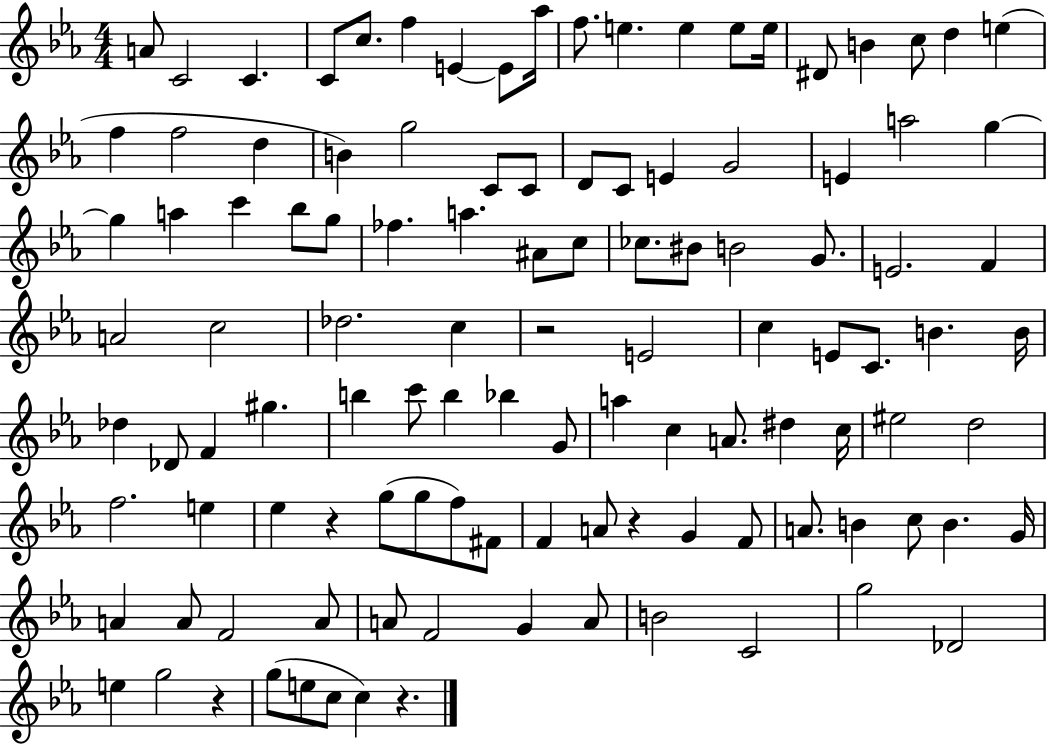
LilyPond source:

{
  \clef treble
  \numericTimeSignature
  \time 4/4
  \key ees \major
  a'8 c'2 c'4. | c'8 c''8. f''4 e'4~ e'8 aes''16 | f''8. e''4. e''4 e''8 e''16 | dis'8 b'4 c''8 d''4 e''4( | \break f''4 f''2 d''4 | b'4) g''2 c'8 c'8 | d'8 c'8 e'4 g'2 | e'4 a''2 g''4~ | \break g''4 a''4 c'''4 bes''8 g''8 | fes''4. a''4. ais'8 c''8 | ces''8. bis'8 b'2 g'8. | e'2. f'4 | \break a'2 c''2 | des''2. c''4 | r2 e'2 | c''4 e'8 c'8. b'4. b'16 | \break des''4 des'8 f'4 gis''4. | b''4 c'''8 b''4 bes''4 g'8 | a''4 c''4 a'8. dis''4 c''16 | eis''2 d''2 | \break f''2. e''4 | ees''4 r4 g''8( g''8 f''8) fis'8 | f'4 a'8 r4 g'4 f'8 | a'8. b'4 c''8 b'4. g'16 | \break a'4 a'8 f'2 a'8 | a'8 f'2 g'4 a'8 | b'2 c'2 | g''2 des'2 | \break e''4 g''2 r4 | g''8( e''8 c''8 c''4) r4. | \bar "|."
}